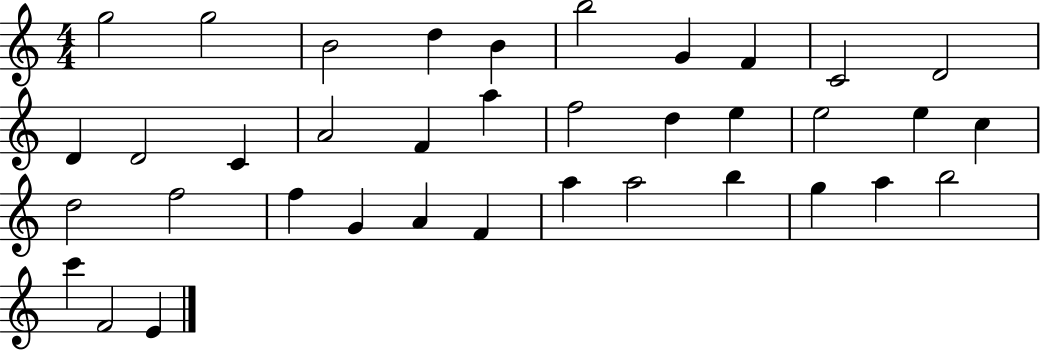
{
  \clef treble
  \numericTimeSignature
  \time 4/4
  \key c \major
  g''2 g''2 | b'2 d''4 b'4 | b''2 g'4 f'4 | c'2 d'2 | \break d'4 d'2 c'4 | a'2 f'4 a''4 | f''2 d''4 e''4 | e''2 e''4 c''4 | \break d''2 f''2 | f''4 g'4 a'4 f'4 | a''4 a''2 b''4 | g''4 a''4 b''2 | \break c'''4 f'2 e'4 | \bar "|."
}